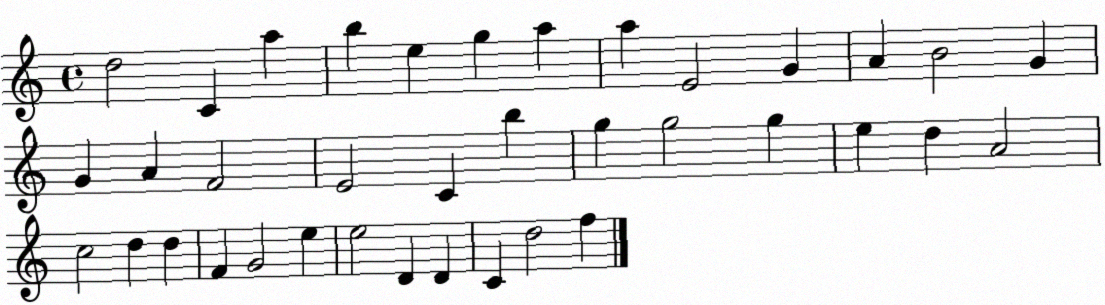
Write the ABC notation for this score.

X:1
T:
M:C
L:1/8
K:C
d4 C2 a2 | b2 e2 g2 a2 | a2 E4 G2 | A2 B4 G2 |
G2 A2 F4 | E4 C2 b2 | g2 g4 g2 | e2 d2 A4 |
c4 d2 d2 | F2 G4 e2 | e4 D2 D2 | C2 d4 f2 |]